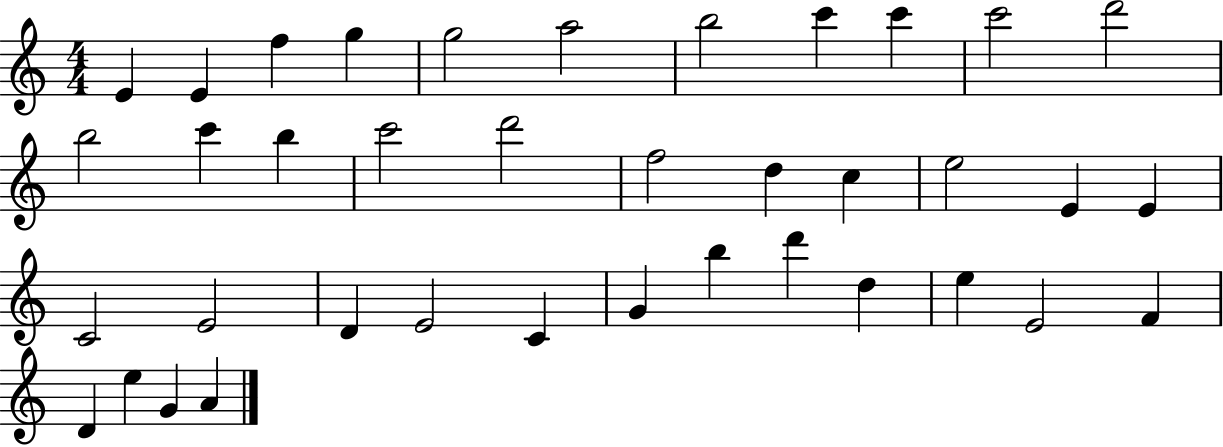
{
  \clef treble
  \numericTimeSignature
  \time 4/4
  \key c \major
  e'4 e'4 f''4 g''4 | g''2 a''2 | b''2 c'''4 c'''4 | c'''2 d'''2 | \break b''2 c'''4 b''4 | c'''2 d'''2 | f''2 d''4 c''4 | e''2 e'4 e'4 | \break c'2 e'2 | d'4 e'2 c'4 | g'4 b''4 d'''4 d''4 | e''4 e'2 f'4 | \break d'4 e''4 g'4 a'4 | \bar "|."
}